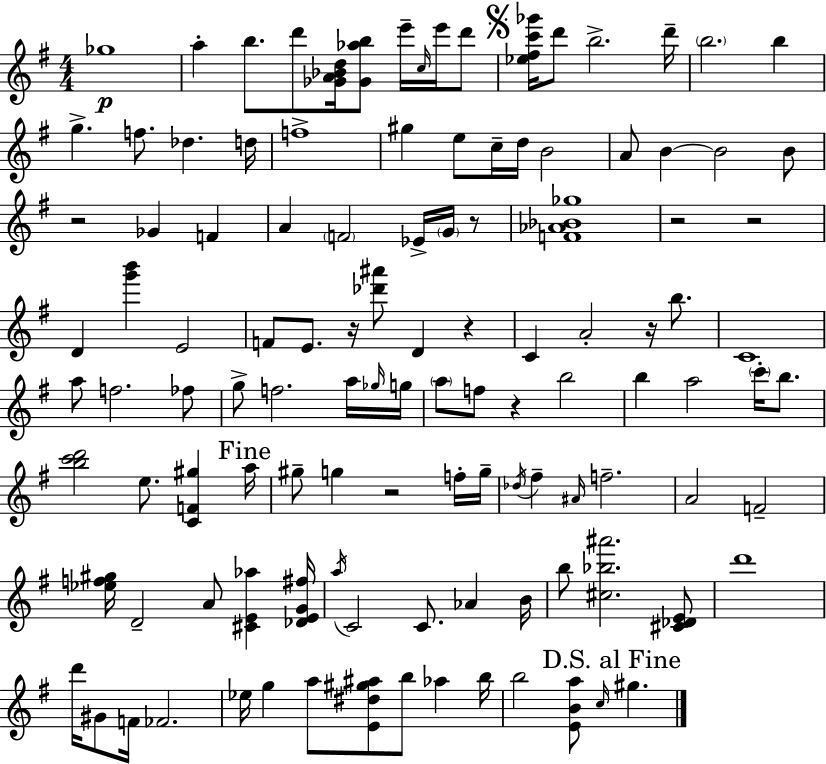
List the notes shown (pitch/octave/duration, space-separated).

Gb5/w A5/q B5/e. D6/e [Gb4,A4,Bb4,D5]/s [Gb4,Ab5,B5]/e E6/s {C5/s} E6/s D6/e [Eb5,F#5,C6,Gb6]/s D6/e B5/h. D6/s B5/h. B5/q G5/q. F5/e. Db5/q. D5/s F5/w G#5/q E5/e C5/s D5/s B4/h A4/e B4/q B4/h B4/e R/h Gb4/q F4/q A4/q F4/h Eb4/s G4/s R/e [F4,Ab4,Bb4,Gb5]/w R/h R/h D4/q [G6,B6]/q E4/h F4/e E4/e. R/s [Db6,A#6]/e D4/q R/q C4/q A4/h R/s B5/e. C4/w A5/e F5/h. Fb5/e G5/e F5/h. A5/s {Gb5/s} G5/s A5/e F5/e R/q B5/h B5/q A5/h C6/s B5/e. [B5,C6,D6]/h E5/e. [C4,F4,G#5]/q A5/s G#5/e G5/q R/h F5/s G5/s {Db5/s} F#5/q {A#4/s} F5/h. A4/h F4/h [Eb5,F5,G#5]/s D4/h A4/e [C#4,E4,Ab5]/q [Db4,E4,G4,F#5]/s {A5/s} C4/h C4/e. Ab4/q B4/s B5/e [C#5,Bb5,A#6]/h. [C#4,Db4,E4]/e D6/w D6/s G#4/e F4/s Fb4/h. Eb5/s G5/q A5/e [E4,D#5,G#5,A#5]/e B5/e Ab5/q B5/s B5/h [E4,B4,A5]/e {C5/s} G#5/q.